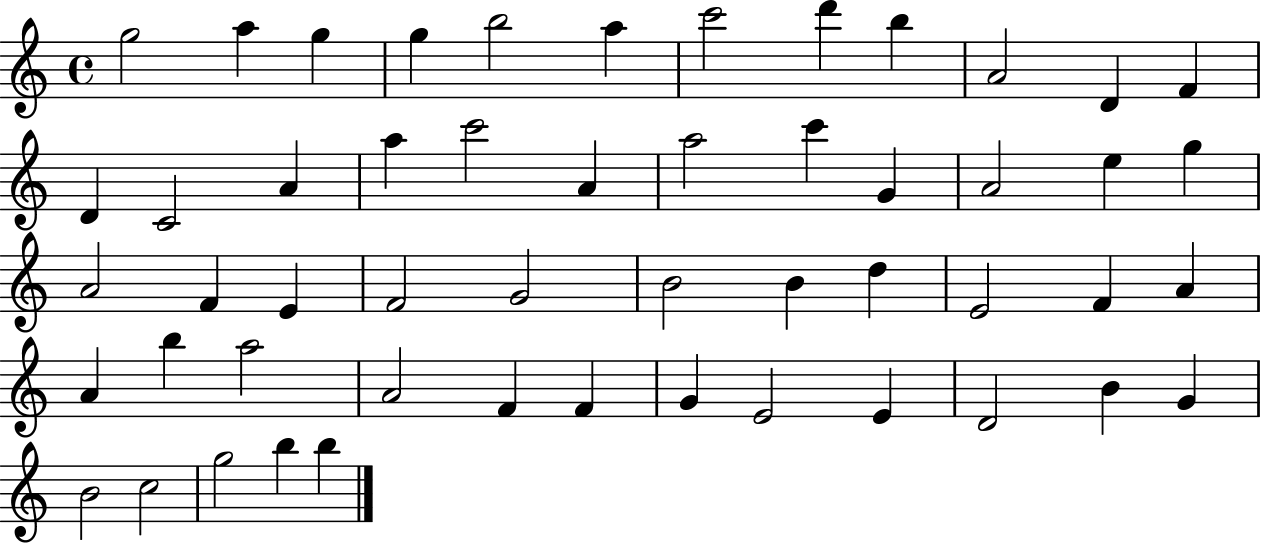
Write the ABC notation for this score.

X:1
T:
M:C
L:1/8
K:C
g4 a2 g2 | g2 b4 a2 | c'4 d'2 b2 | A4 D2 F2 |
D2 C4 A2 | a2 c'4 A2 | a4 c'2 G2 | A4 e2 g2 |
A4 F2 E2 | F4 G4 | B4 B2 d2 | E4 F2 A2 |
A2 b2 a4 | A4 F2 F2 | G2 E4 E2 | D4 B2 G2 |
B4 c4 | g4 b2 b2 |]